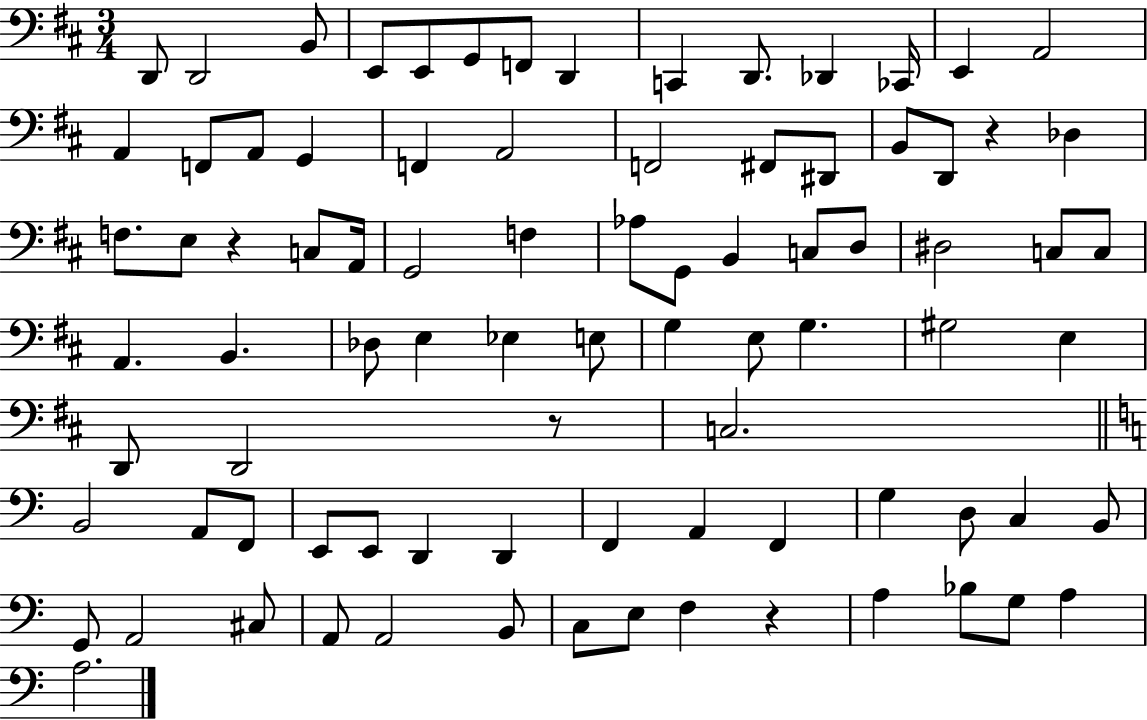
{
  \clef bass
  \numericTimeSignature
  \time 3/4
  \key d \major
  d,8 d,2 b,8 | e,8 e,8 g,8 f,8 d,4 | c,4 d,8. des,4 ces,16 | e,4 a,2 | \break a,4 f,8 a,8 g,4 | f,4 a,2 | f,2 fis,8 dis,8 | b,8 d,8 r4 des4 | \break f8. e8 r4 c8 a,16 | g,2 f4 | aes8 g,8 b,4 c8 d8 | dis2 c8 c8 | \break a,4. b,4. | des8 e4 ees4 e8 | g4 e8 g4. | gis2 e4 | \break d,8 d,2 r8 | c2. | \bar "||" \break \key c \major b,2 a,8 f,8 | e,8 e,8 d,4 d,4 | f,4 a,4 f,4 | g4 d8 c4 b,8 | \break g,8 a,2 cis8 | a,8 a,2 b,8 | c8 e8 f4 r4 | a4 bes8 g8 a4 | \break a2. | \bar "|."
}